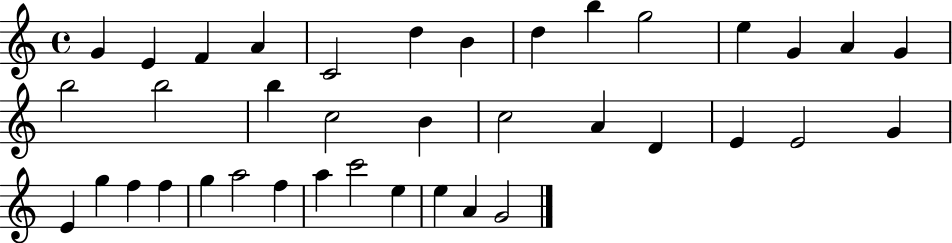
X:1
T:
M:C
L:1/8
K:C
G2 E2 F2 A2 | C4 d2 B2 | d2 b2 g4 | e2 G2 A2 G2 |
b4 b4 | b2 c4 B2 | c4 A2 D2 | E2 E4 G2 |
E2 g2 f2 f2 | g2 a4 f2 | a2 c'4 e2 | e2 A2 G4 |]